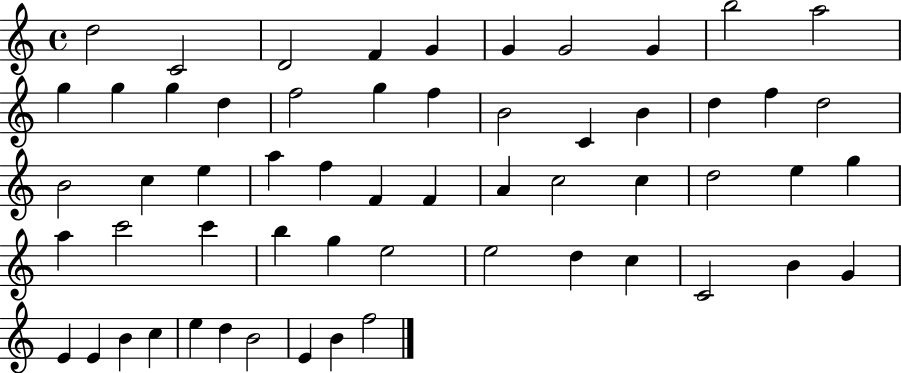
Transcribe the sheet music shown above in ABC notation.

X:1
T:
M:C
L:1/8
K:C
d4 C4 | D4 F2 G2 | G2 G4 G2 | b4 a4 |
g2 g2 g2 d2 | f4 g2 f2 | B4 C2 B2 | d2 f2 d4 |
B4 c2 e2 | a2 f2 F2 F2 | A2 c4 c2 | d4 e2 g2 |
a2 c'4 c'2 | b2 g2 e4 | e4 d2 c2 | C4 B2 G2 |
E2 E2 B2 c2 | e2 d2 B4 | E2 B2 f4 |]